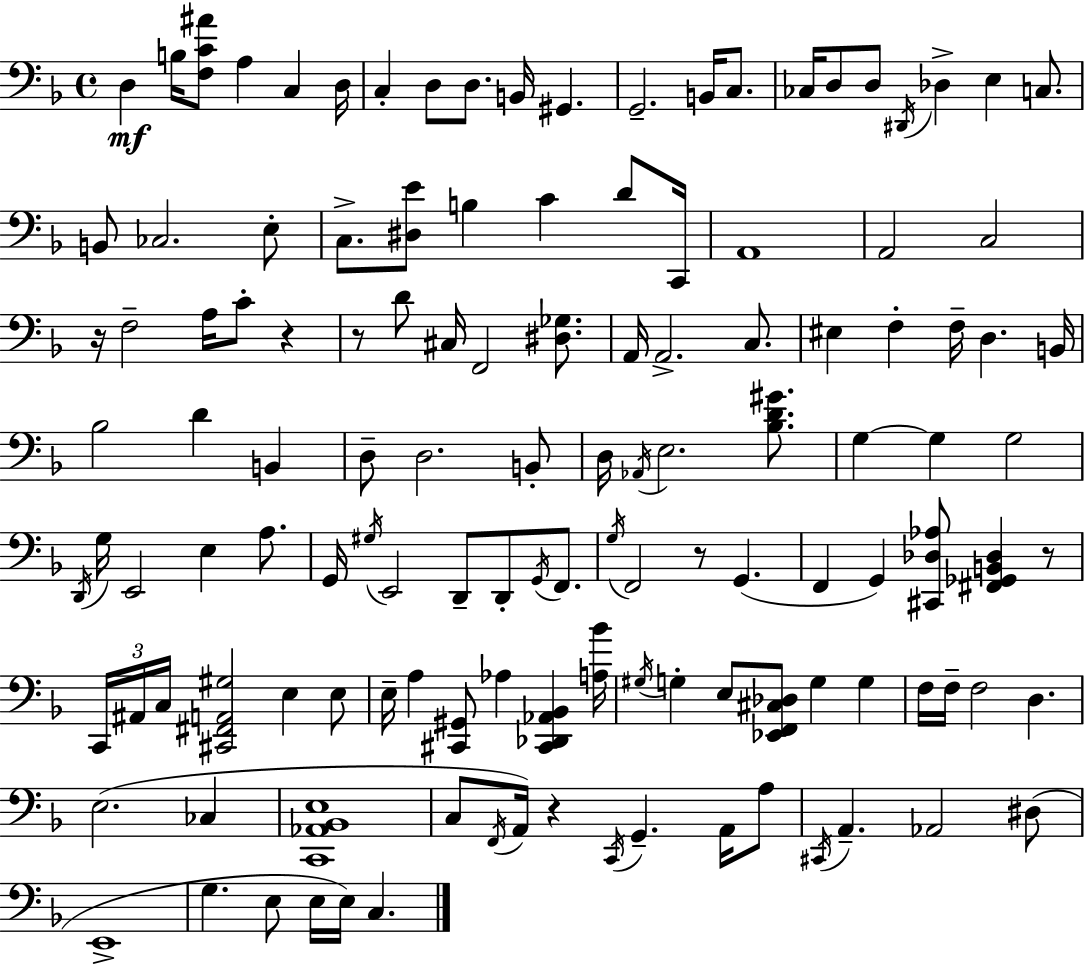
{
  \clef bass
  \time 4/4
  \defaultTimeSignature
  \key d \minor
  d4\mf b16 <f c' ais'>8 a4 c4 d16 | c4-. d8 d8. b,16 gis,4. | g,2.-- b,16 c8. | ces16 d8 d8 \acciaccatura { dis,16 } des4-> e4 c8. | \break b,8 ces2. e8-. | c8.-> <dis e'>8 b4 c'4 d'8 c,16 | a,1 | a,2 c2 | \break r16 f2-- a16 c'8-. r4 | r8 d'8 cis16 f,2 <dis ges>8. | a,16 a,2.-> c8. | eis4 f4-. f16-- d4. b,16 | \break bes2 d'4 b,4 | d8-- d2. b,8-. | d16 \acciaccatura { aes,16 } e2. <bes d' gis'>8. | g4~ g4 g2 | \break \acciaccatura { d,16 } g16 e,2 e4 a8. | g,16 \acciaccatura { gis16 } e,2 d,8-- d,8-. \acciaccatura { g,16 } f,8. | \acciaccatura { g16 } f,2 r8 g,4.( | f,4 g,4) <cis, des aes>8 <fis, ges, b, des>4 r8 | \break \tuplet 3/2 { c,16 ais,16 c16 } <cis, fis, a, gis>2 e4 e8 | e16-- a4 <cis, gis,>8 aes4 <cis, des, aes, bes,>4 <a bes'>16 | \acciaccatura { gis16 } g4-. e8 <ees, f, cis des>8 g4 g4 | f16 f16-- f2 d4. | \break e2.( ces4 | <c, aes, bes, e>1 | c8 \acciaccatura { f,16 }) a,16 r4 \acciaccatura { c,16 } g,4.-- a,16 a8 | \acciaccatura { cis,16 } a,4.-- aes,2 dis8( | \break e,1-> | g4. e8 e16 e16) c4. | \bar "|."
}